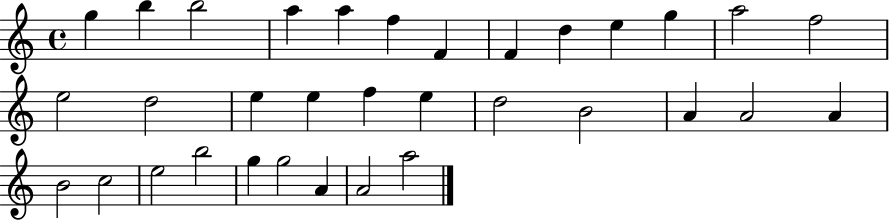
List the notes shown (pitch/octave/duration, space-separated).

G5/q B5/q B5/h A5/q A5/q F5/q F4/q F4/q D5/q E5/q G5/q A5/h F5/h E5/h D5/h E5/q E5/q F5/q E5/q D5/h B4/h A4/q A4/h A4/q B4/h C5/h E5/h B5/h G5/q G5/h A4/q A4/h A5/h